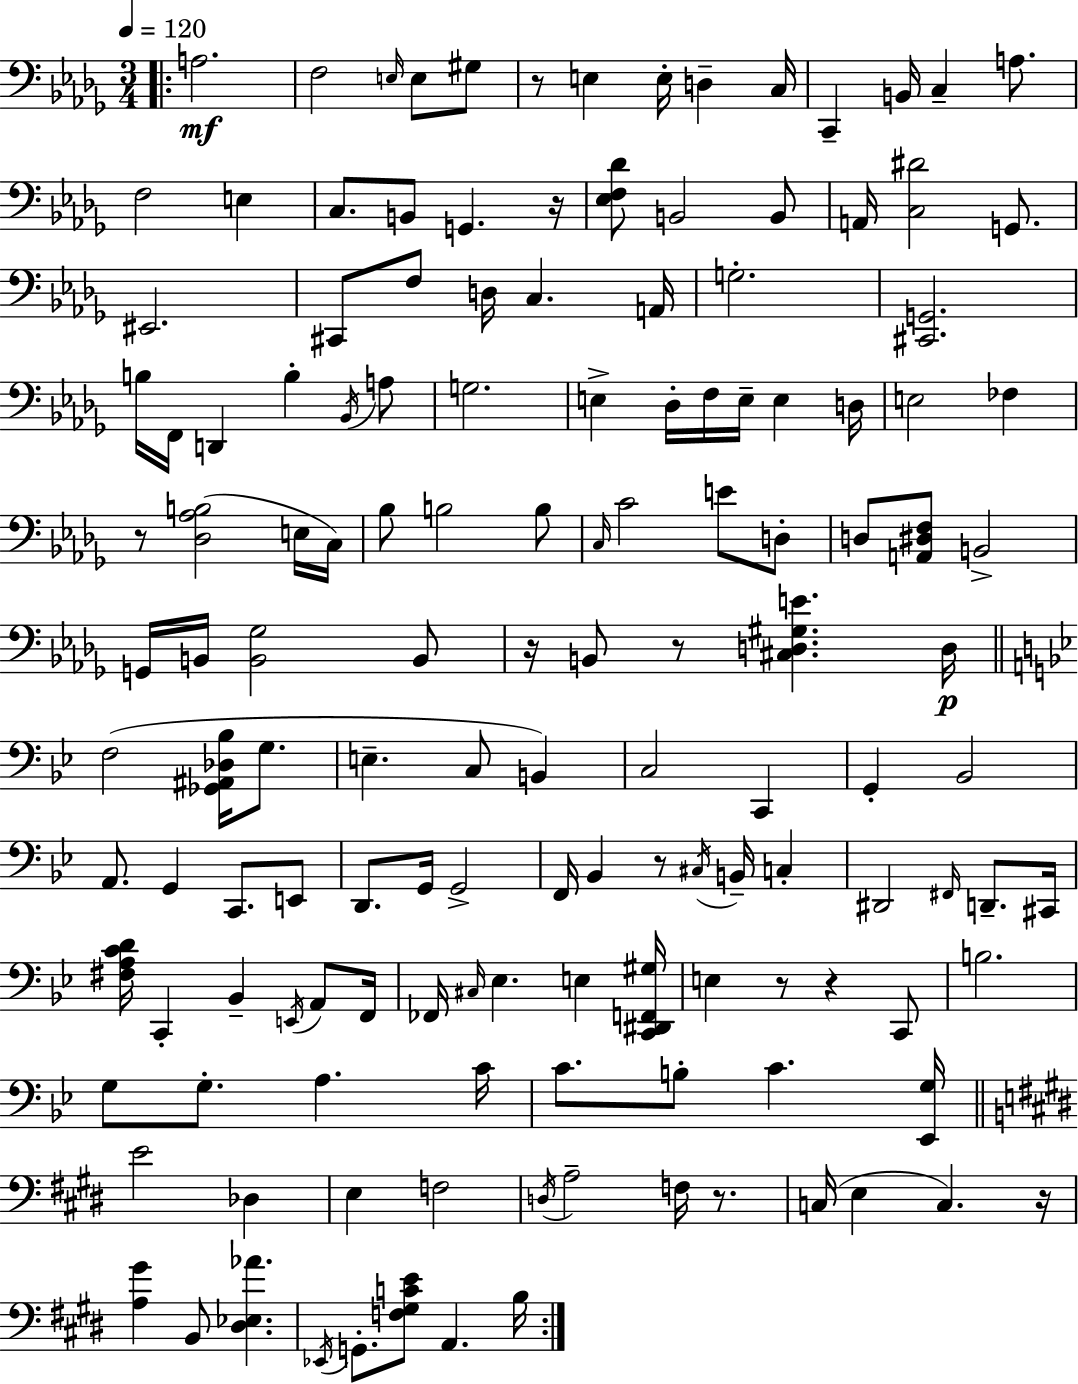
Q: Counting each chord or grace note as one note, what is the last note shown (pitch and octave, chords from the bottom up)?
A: B3